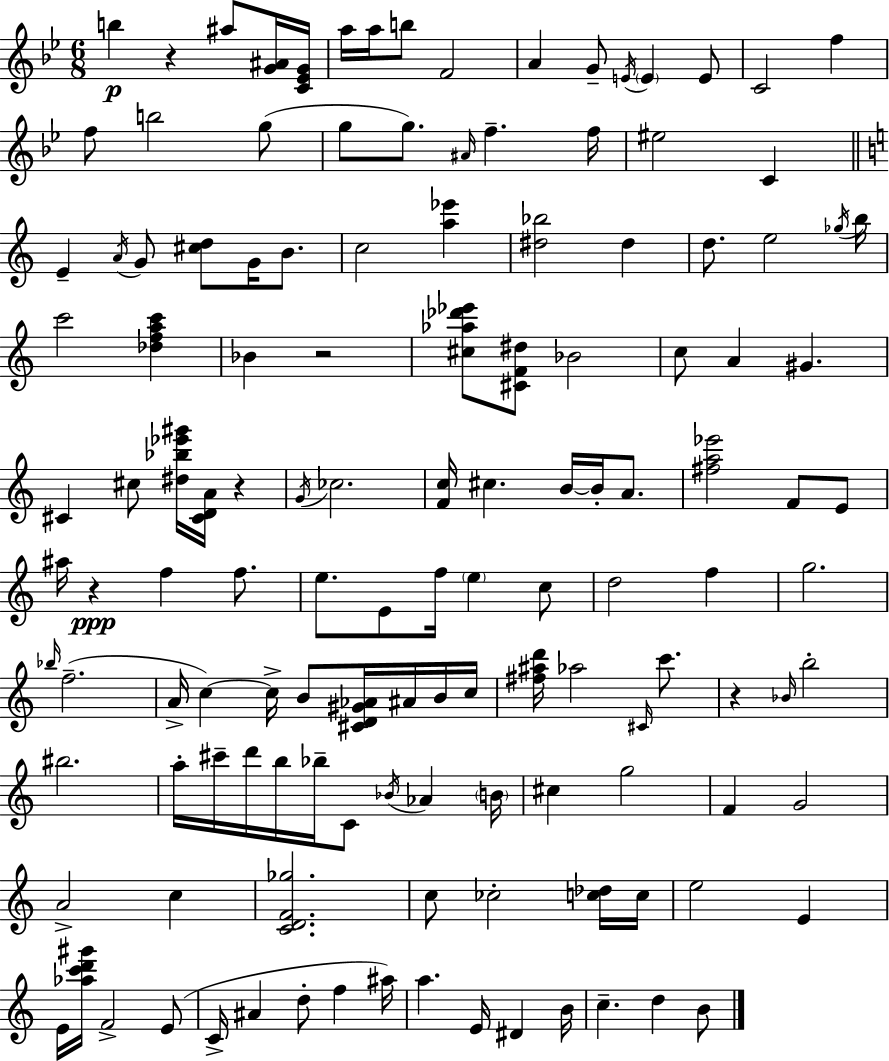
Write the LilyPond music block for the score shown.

{
  \clef treble
  \numericTimeSignature
  \time 6/8
  \key bes \major
  b''4\p r4 ais''8 <g' ais'>16 <c' ees' g'>16 | a''16 a''16 b''8 f'2 | a'4 g'8-- \acciaccatura { e'16 } \parenthesize e'4 e'8 | c'2 f''4 | \break f''8 b''2 g''8( | g''8 g''8.) \grace { ais'16 } f''4.-- f''16 | eis''2 c'4 | \bar "||" \break \key a \minor e'4-- \acciaccatura { a'16 } g'8 <cis'' d''>8 g'16 b'8. | c''2 <a'' ees'''>4 | <dis'' bes''>2 dis''4 | d''8. e''2 \acciaccatura { ges''16 } b''16 | \break c'''2 <des'' f'' a'' c'''>4 | bes'4 r2 | <cis'' aes'' des''' ees'''>8 <cis' f' dis''>8 bes'2 | c''8 a'4 gis'4. | \break cis'4 cis''8 <dis'' bes'' ees''' gis'''>16 <cis' d' a'>16 r4 | \acciaccatura { g'16 } ces''2. | <f' c''>16 cis''4. b'16~ b'16-. a'8. | <fis'' a'' ees'''>2 f'8 e'8 | \break ais''16 r4\ppp f''4 f''8. | e''8. e'8 f''16 \parenthesize e''4 c''8 | d''2 f''4 | g''2. | \break \grace { bes''16 }( f''2.-- | a'16-> c''4~) c''16-> b'8 <cis' d' gis' aes'>16 ais'16 b'16 c''16 | <fis'' ais'' d'''>16 aes''2 \grace { cis'16 } c'''8. | r4 \grace { bes'16 } b''2-. | \break bis''2. | a''16-. cis'''16-- d'''16 b''16 bes''16-- c'8 \acciaccatura { bes'16 } aes'4 \parenthesize b'16 | cis''4 g''2 | f'4 g'2 | \break a'2-> c''4 | <c' d' f' ges''>2. | c''8 ces''2-. <c'' des''>16 c''16 | e''2 e'4 | \break e'16 <aes'' c''' d''' gis'''>16 f'2-> e'8( | c'16-> ais'4 d''8-. f''4 ais''16) | a''4. e'16 dis'4 b'16 | c''4.-- d''4 b'8 | \break \bar "|."
}